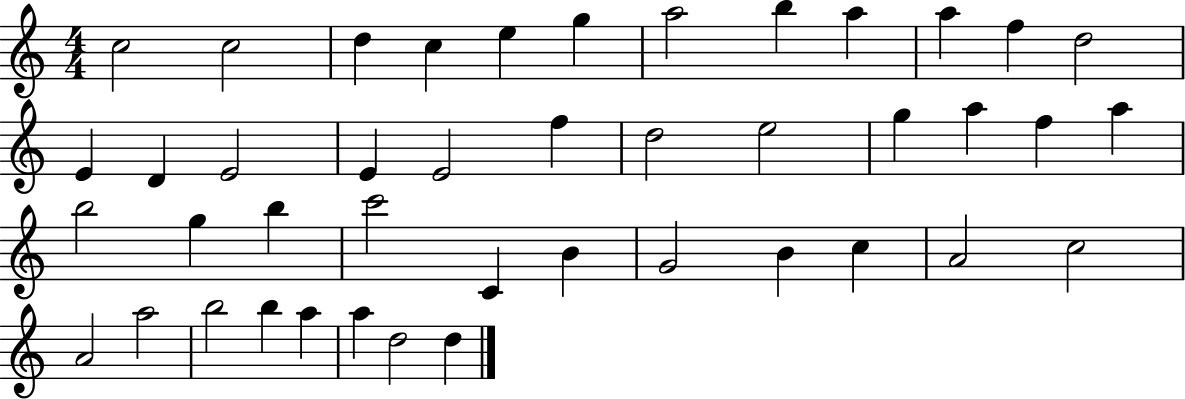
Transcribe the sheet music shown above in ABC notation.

X:1
T:
M:4/4
L:1/8
K:C
c4 c4 | d2 c2 e2 g2 | a4 b2 a2 | a2 f2 d4 |
E2 D2 E4 | E2 E4 f2 | d4 e4 | g2 a2 f2 a2 |
b4 g2 b2 | c'4 C2 B2 | G4 B2 c2 | A4 c4 |
A4 a4 | b4 b2 a2 | a2 d4 d2 |]